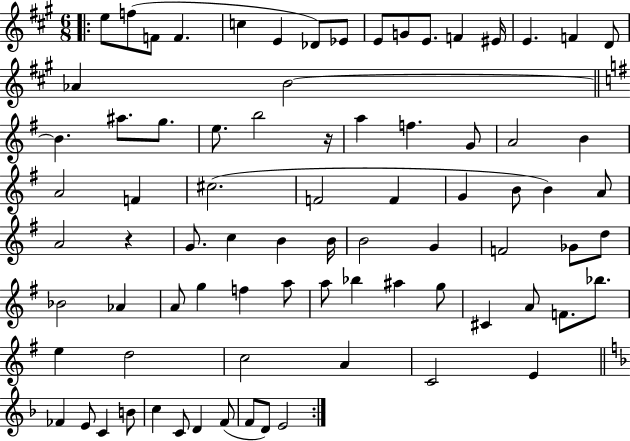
E5/e F5/e F4/e F4/q. C5/q E4/q Db4/e Eb4/e E4/e G4/e E4/e. F4/q E#4/s E4/q. F4/q D4/e Ab4/q B4/h B4/q. A#5/e. G5/e. E5/e. B5/h R/s A5/q F5/q. G4/e A4/h B4/q A4/h F4/q C#5/h. F4/h F4/q G4/q B4/e B4/q A4/e A4/h R/q G4/e. C5/q B4/q B4/s B4/h G4/q F4/h Gb4/e D5/e Bb4/h Ab4/q A4/e G5/q F5/q A5/e A5/e Bb5/q A#5/q G5/e C#4/q A4/e F4/e. Bb5/e. E5/q D5/h C5/h A4/q C4/h E4/q Fb4/q E4/e C4/q B4/e C5/q C4/e D4/q F4/e F4/e D4/e E4/h